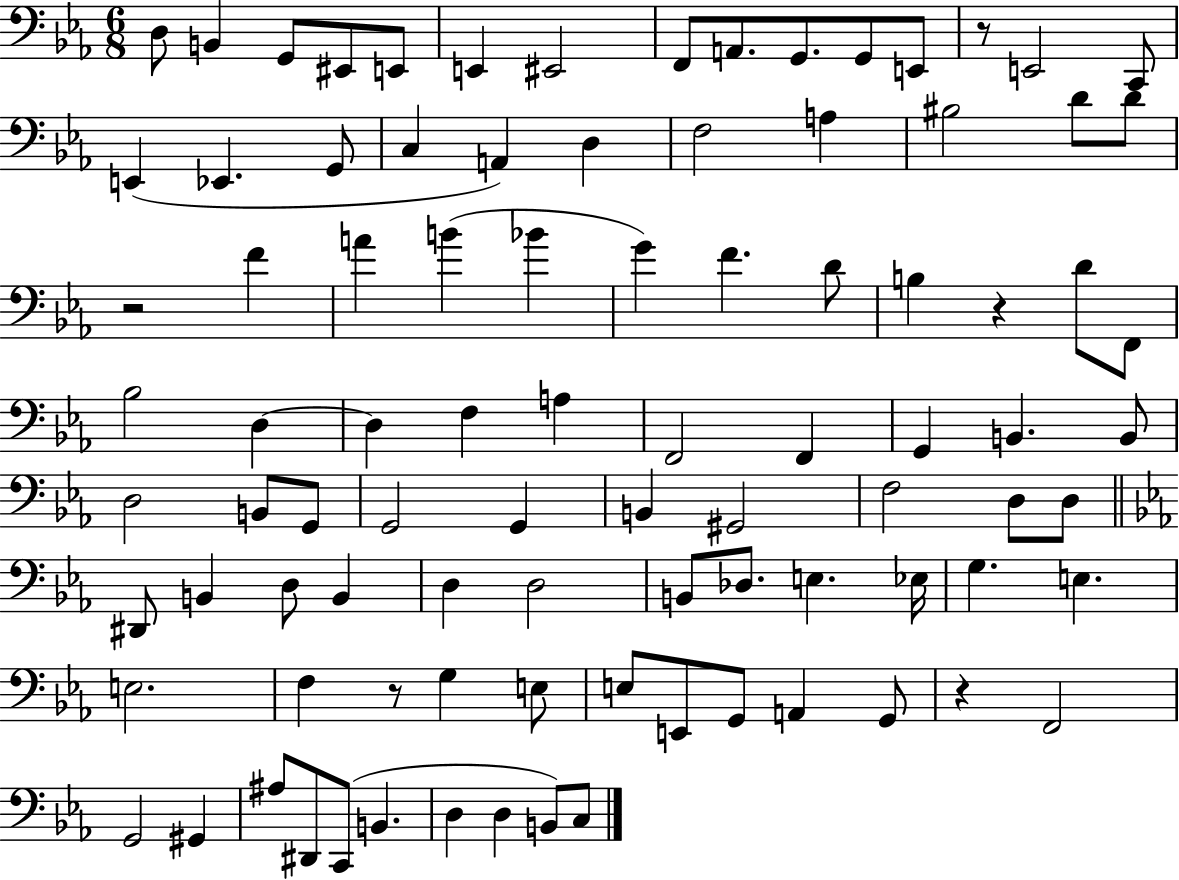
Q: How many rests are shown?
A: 5